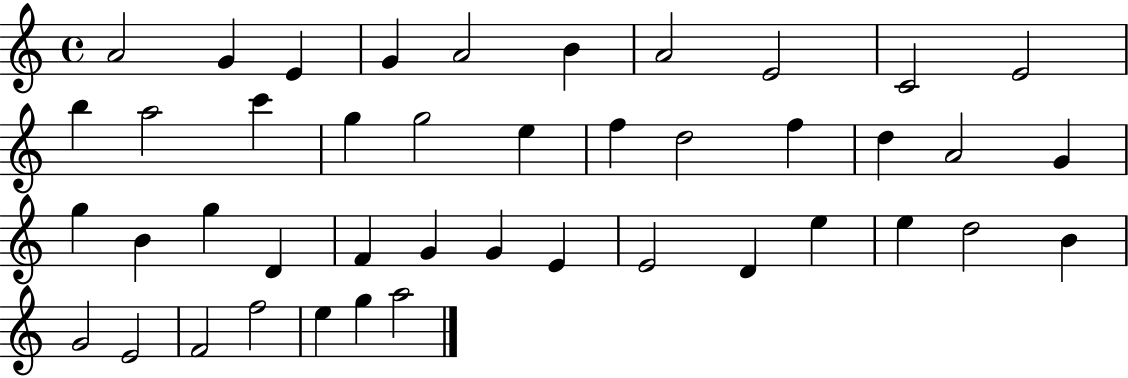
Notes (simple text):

A4/h G4/q E4/q G4/q A4/h B4/q A4/h E4/h C4/h E4/h B5/q A5/h C6/q G5/q G5/h E5/q F5/q D5/h F5/q D5/q A4/h G4/q G5/q B4/q G5/q D4/q F4/q G4/q G4/q E4/q E4/h D4/q E5/q E5/q D5/h B4/q G4/h E4/h F4/h F5/h E5/q G5/q A5/h